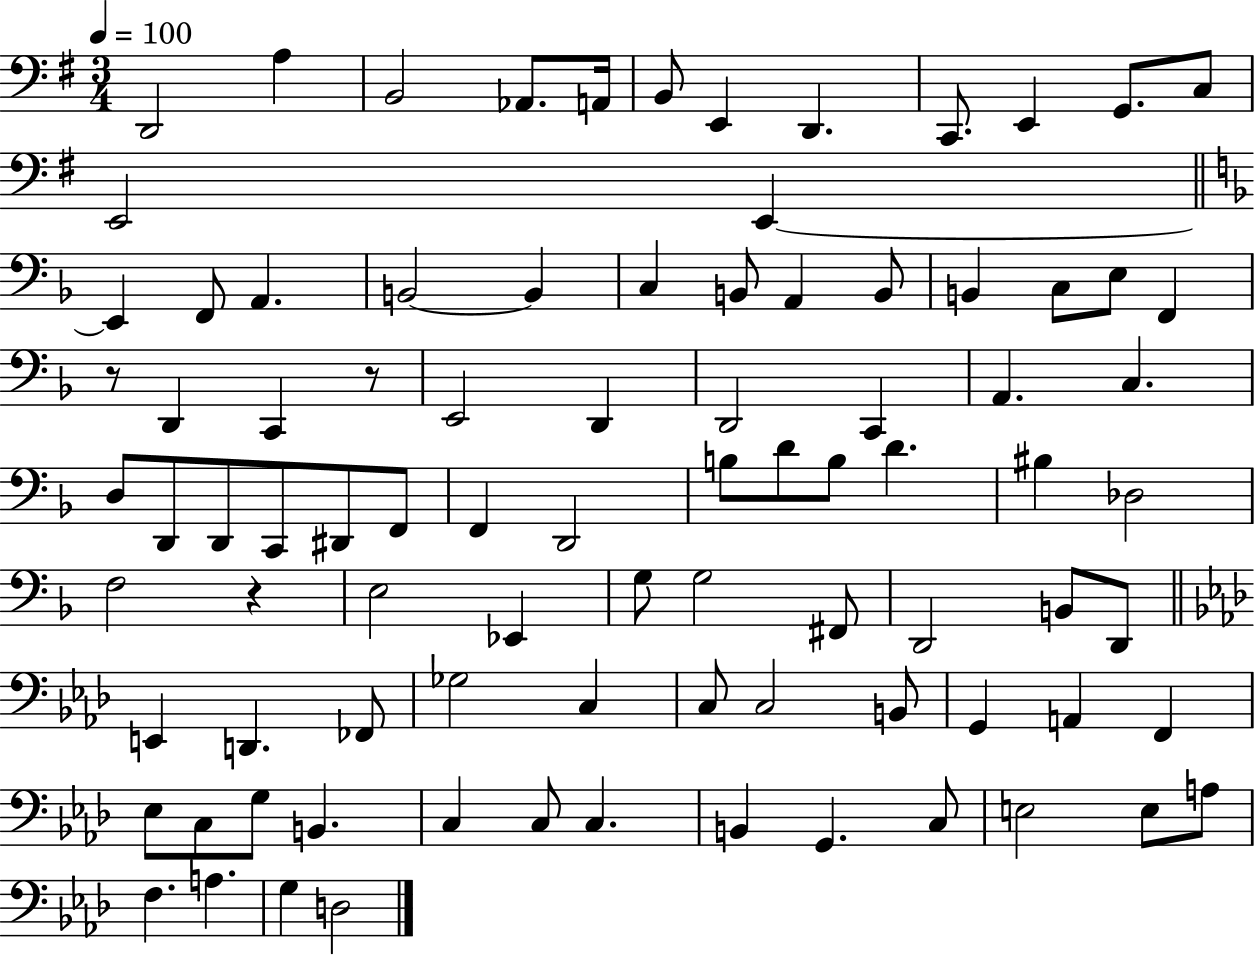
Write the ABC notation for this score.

X:1
T:
M:3/4
L:1/8
Q:1/4=100
K:G clef=bass
D,,4 A,2 | B,,4 _A,,3/2 =A,,/2 | B,, E,,2 D,,3 | C,,3/2 E,,2 G,,3/2 C, |
E,,4 E,,2- ||
K:F clef=bass
E,,2 F,, A,,3 | =B,,4- =B,,2 | C,2 =B,, A,,2 =B,, | =B,,2 C, E, F,,2 |
z D,,2 C,,2 z | E,,4 D,,2 | D,,4 C,,2 | A,,3 C,3 |
D, D,, D,, C,, ^D,, F,, | F,,2 D,,4 | =B, D =B, D3 | ^B,2 _D,4 |
F,4 z2 | E,4 _E,,2 | G, G,4 ^F,, | D,,4 =B,, D,, ||
K:Ab clef=bass
=E,,2 =D,,3 _F,, | _G,4 C,2 | C, C,4 =B,, | G,,2 =A,,2 F,,2 |
E, C, G, =B,,3 | C,2 C, C,3 | =B,,2 G,,3 C, | =E,4 =E, =A, |
F,3 =A,3 | G,2 =D,4 |]